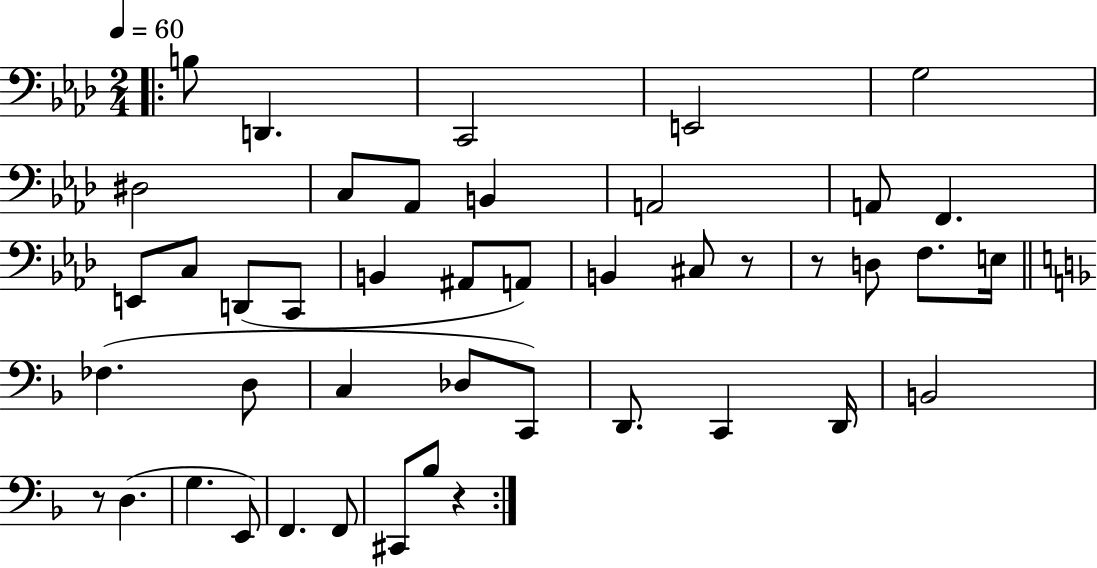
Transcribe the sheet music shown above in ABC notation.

X:1
T:
M:2/4
L:1/8
Q:1/4=60
K:Ab clef=bass
|: =B, =D,,3 | C,,4 | =E,,4 | G,4 |
^D,4 | C, A,, =B,,2 | =A,,4 | =A,, F,,3 |
=E,, C, (=D,, C,, | =B,,2 ^A,, =A,,) | =B,,2 ^C, z | z =D, F,3/2 =E,/2 ||
K:Dm clef=bass
(_F,3 D, | C,2 _D, C,,) | D,,3/2 C,,2 D,,/2 | =B,,4 |
z (D,3 | G,3 E,,) | F,,3 F,, | ^C,, B, z2 :|